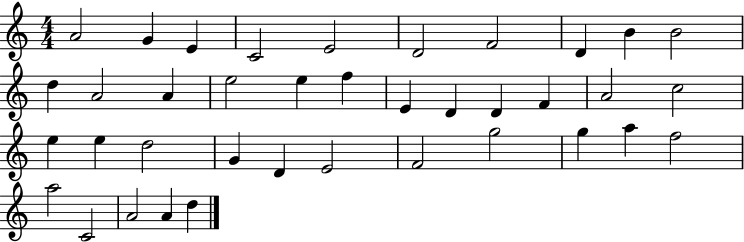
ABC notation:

X:1
T:
M:4/4
L:1/8
K:C
A4 G2 E2 | C4 E4 | D4 F4 | D2 B2 B4 |
d2 A4 A2 | e4 e2 f2 | E2 D2 D2 F2 | A4 c4 |
e2 e2 d4 | G2 D2 E4 | F4 g4 | g2 a2 f4 |
a4 C4 | A4 A2 d2 |]